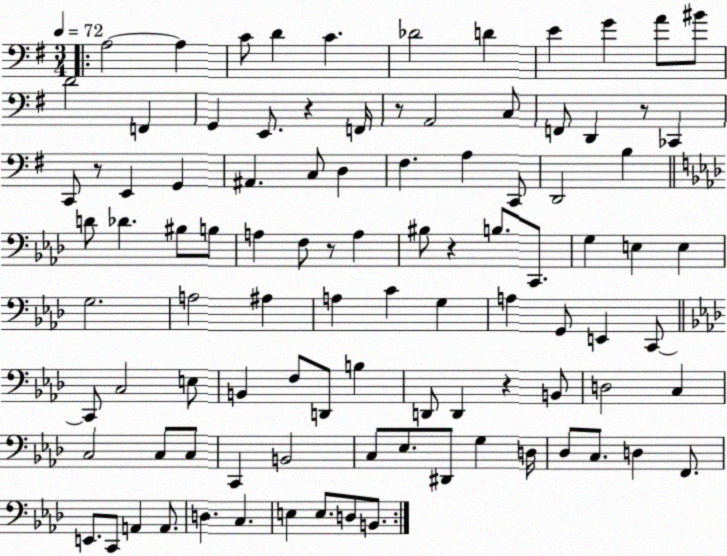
X:1
T:
M:3/4
L:1/8
Q:1/4=72
K:G clef=bass
|: A,4- A,2 | C D2 C3 | _D4 =D2 | E2 G2 A ^B |
D4 =F,,2 | G,,2 E,,3/2 z2 =F,,/2 | z A,,4 C, | =F,, D,,2 z _C,,2 |
C,, z E,,2 G,,2 | ^A,,3 C, D,2 | F,3 A,2 C,, | D,,4 B,2 ||
K:Ab clef=bass
=D _D3 ^B, =B, | =A,2 F, z =A,2 | ^B, z2 =B,3/2 C,,3/2 | G,2 =E,2 =E,2 |
G,6 | =A,4 ^A,2 | =A,2 C2 G,2 | =A,2 G,, =E,,2 C,,- ||
K:Fm clef=bass
C,, C,4 =E, | =B,,2 F, =D,, =B,2 | =D,, =D,,2 z2 =B,, | =D,4 C,2 |
C,4 C, C, | C,,2 =B,,4 | C, E,3/2 ^D,, G,2 =D,/2 | D, C,3/2 =D,2 F,,3/2 |
=E,,3/2 C,, =A,,2 =A,,3/2 | =D,3 C,3 | =E,2 =E,3/2 =D, =B,,3/2 :|